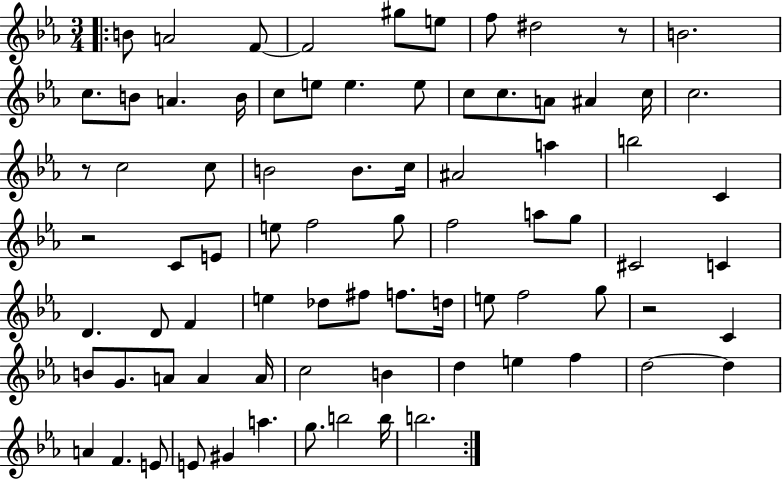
X:1
T:
M:3/4
L:1/8
K:Eb
|: =B =A4 F- | F4 ^g =e | f ^d4 z | =B6 |
c3/2 =B =A3 =B/2 | c =e =e3 =e | c c3/2 =A ^A2 c/2 | c6 |
z c4 c | =B4 =B3/2 c/2 | ^A4 =a2 | =b4 C2 |
z4 C =E | =e f4 g | f4 =a g | ^C4 =C2 |
D3 D F2 | =e2 _d ^f =f3/2 =d/2 | =e f4 g | z4 C2 |
=B G3/2 =A =A2 =A/2 | c4 =B2 | d2 =e2 f2 | d4- d2 |
=A2 F3 =E | =E ^G2 =a3 | g3/2 =b4 =b/2 | =b6 :|